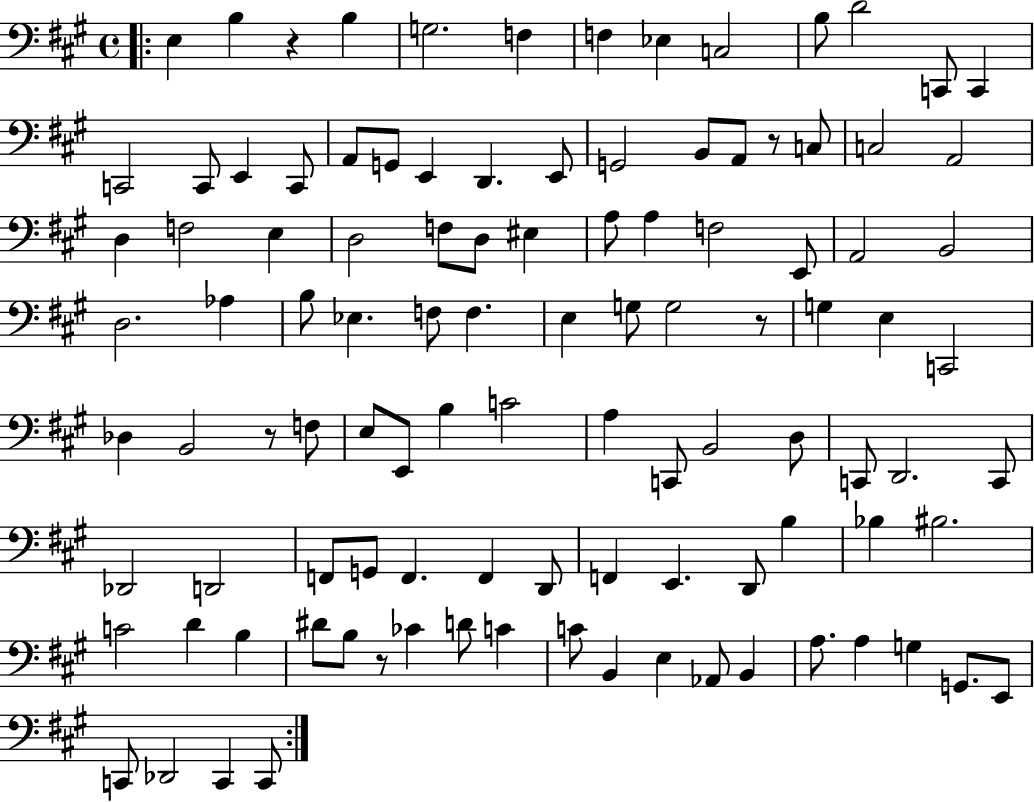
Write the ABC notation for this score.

X:1
T:
M:C
L:1/8
K:A clef=bass
|: E,2 B,2 z2 B,2 | =G,6 =F,2 | =F,2 _E,2 =C,4 | B, D4 =C,, =C,,2 |
=C,,4 =C,, E,,2 =C,, | A,, =G,, E,,2 D,,3 E,, | =G,,4 B,, A,, z =C, | =C,4 A,,4 |
D,2 =F,4 E,2 | D,4 =F, D, ^E,2 | A, A,2 =F,4 E,, | A,,4 B,,4 |
D,6 _A,2 | B, _E,3 =F, =F,3 | E,2 =G, =G,4 z | =G,2 E,2 =C,,4 |
_D,2 B,,4 z =F, | E, E,, B,2 =C4 | A,2 =C,, B,,4 D, | =C,, D,,6 =C,, |
_D,,4 =D,,4 | =F,, =G,, =F,,3 =F,,2 D,, | =F,,2 E,,3 D,, B,2 | _B,2 ^B,6 |
=C4 D2 B,2 | ^D B, z _C2 =D =C2 | =C B,,2 E,2 _A,, B,,2 | A,3/2 A,2 =G,2 =G,,3/2 E,, |
=C,, _D,,4 =C,,2 =C,, :|